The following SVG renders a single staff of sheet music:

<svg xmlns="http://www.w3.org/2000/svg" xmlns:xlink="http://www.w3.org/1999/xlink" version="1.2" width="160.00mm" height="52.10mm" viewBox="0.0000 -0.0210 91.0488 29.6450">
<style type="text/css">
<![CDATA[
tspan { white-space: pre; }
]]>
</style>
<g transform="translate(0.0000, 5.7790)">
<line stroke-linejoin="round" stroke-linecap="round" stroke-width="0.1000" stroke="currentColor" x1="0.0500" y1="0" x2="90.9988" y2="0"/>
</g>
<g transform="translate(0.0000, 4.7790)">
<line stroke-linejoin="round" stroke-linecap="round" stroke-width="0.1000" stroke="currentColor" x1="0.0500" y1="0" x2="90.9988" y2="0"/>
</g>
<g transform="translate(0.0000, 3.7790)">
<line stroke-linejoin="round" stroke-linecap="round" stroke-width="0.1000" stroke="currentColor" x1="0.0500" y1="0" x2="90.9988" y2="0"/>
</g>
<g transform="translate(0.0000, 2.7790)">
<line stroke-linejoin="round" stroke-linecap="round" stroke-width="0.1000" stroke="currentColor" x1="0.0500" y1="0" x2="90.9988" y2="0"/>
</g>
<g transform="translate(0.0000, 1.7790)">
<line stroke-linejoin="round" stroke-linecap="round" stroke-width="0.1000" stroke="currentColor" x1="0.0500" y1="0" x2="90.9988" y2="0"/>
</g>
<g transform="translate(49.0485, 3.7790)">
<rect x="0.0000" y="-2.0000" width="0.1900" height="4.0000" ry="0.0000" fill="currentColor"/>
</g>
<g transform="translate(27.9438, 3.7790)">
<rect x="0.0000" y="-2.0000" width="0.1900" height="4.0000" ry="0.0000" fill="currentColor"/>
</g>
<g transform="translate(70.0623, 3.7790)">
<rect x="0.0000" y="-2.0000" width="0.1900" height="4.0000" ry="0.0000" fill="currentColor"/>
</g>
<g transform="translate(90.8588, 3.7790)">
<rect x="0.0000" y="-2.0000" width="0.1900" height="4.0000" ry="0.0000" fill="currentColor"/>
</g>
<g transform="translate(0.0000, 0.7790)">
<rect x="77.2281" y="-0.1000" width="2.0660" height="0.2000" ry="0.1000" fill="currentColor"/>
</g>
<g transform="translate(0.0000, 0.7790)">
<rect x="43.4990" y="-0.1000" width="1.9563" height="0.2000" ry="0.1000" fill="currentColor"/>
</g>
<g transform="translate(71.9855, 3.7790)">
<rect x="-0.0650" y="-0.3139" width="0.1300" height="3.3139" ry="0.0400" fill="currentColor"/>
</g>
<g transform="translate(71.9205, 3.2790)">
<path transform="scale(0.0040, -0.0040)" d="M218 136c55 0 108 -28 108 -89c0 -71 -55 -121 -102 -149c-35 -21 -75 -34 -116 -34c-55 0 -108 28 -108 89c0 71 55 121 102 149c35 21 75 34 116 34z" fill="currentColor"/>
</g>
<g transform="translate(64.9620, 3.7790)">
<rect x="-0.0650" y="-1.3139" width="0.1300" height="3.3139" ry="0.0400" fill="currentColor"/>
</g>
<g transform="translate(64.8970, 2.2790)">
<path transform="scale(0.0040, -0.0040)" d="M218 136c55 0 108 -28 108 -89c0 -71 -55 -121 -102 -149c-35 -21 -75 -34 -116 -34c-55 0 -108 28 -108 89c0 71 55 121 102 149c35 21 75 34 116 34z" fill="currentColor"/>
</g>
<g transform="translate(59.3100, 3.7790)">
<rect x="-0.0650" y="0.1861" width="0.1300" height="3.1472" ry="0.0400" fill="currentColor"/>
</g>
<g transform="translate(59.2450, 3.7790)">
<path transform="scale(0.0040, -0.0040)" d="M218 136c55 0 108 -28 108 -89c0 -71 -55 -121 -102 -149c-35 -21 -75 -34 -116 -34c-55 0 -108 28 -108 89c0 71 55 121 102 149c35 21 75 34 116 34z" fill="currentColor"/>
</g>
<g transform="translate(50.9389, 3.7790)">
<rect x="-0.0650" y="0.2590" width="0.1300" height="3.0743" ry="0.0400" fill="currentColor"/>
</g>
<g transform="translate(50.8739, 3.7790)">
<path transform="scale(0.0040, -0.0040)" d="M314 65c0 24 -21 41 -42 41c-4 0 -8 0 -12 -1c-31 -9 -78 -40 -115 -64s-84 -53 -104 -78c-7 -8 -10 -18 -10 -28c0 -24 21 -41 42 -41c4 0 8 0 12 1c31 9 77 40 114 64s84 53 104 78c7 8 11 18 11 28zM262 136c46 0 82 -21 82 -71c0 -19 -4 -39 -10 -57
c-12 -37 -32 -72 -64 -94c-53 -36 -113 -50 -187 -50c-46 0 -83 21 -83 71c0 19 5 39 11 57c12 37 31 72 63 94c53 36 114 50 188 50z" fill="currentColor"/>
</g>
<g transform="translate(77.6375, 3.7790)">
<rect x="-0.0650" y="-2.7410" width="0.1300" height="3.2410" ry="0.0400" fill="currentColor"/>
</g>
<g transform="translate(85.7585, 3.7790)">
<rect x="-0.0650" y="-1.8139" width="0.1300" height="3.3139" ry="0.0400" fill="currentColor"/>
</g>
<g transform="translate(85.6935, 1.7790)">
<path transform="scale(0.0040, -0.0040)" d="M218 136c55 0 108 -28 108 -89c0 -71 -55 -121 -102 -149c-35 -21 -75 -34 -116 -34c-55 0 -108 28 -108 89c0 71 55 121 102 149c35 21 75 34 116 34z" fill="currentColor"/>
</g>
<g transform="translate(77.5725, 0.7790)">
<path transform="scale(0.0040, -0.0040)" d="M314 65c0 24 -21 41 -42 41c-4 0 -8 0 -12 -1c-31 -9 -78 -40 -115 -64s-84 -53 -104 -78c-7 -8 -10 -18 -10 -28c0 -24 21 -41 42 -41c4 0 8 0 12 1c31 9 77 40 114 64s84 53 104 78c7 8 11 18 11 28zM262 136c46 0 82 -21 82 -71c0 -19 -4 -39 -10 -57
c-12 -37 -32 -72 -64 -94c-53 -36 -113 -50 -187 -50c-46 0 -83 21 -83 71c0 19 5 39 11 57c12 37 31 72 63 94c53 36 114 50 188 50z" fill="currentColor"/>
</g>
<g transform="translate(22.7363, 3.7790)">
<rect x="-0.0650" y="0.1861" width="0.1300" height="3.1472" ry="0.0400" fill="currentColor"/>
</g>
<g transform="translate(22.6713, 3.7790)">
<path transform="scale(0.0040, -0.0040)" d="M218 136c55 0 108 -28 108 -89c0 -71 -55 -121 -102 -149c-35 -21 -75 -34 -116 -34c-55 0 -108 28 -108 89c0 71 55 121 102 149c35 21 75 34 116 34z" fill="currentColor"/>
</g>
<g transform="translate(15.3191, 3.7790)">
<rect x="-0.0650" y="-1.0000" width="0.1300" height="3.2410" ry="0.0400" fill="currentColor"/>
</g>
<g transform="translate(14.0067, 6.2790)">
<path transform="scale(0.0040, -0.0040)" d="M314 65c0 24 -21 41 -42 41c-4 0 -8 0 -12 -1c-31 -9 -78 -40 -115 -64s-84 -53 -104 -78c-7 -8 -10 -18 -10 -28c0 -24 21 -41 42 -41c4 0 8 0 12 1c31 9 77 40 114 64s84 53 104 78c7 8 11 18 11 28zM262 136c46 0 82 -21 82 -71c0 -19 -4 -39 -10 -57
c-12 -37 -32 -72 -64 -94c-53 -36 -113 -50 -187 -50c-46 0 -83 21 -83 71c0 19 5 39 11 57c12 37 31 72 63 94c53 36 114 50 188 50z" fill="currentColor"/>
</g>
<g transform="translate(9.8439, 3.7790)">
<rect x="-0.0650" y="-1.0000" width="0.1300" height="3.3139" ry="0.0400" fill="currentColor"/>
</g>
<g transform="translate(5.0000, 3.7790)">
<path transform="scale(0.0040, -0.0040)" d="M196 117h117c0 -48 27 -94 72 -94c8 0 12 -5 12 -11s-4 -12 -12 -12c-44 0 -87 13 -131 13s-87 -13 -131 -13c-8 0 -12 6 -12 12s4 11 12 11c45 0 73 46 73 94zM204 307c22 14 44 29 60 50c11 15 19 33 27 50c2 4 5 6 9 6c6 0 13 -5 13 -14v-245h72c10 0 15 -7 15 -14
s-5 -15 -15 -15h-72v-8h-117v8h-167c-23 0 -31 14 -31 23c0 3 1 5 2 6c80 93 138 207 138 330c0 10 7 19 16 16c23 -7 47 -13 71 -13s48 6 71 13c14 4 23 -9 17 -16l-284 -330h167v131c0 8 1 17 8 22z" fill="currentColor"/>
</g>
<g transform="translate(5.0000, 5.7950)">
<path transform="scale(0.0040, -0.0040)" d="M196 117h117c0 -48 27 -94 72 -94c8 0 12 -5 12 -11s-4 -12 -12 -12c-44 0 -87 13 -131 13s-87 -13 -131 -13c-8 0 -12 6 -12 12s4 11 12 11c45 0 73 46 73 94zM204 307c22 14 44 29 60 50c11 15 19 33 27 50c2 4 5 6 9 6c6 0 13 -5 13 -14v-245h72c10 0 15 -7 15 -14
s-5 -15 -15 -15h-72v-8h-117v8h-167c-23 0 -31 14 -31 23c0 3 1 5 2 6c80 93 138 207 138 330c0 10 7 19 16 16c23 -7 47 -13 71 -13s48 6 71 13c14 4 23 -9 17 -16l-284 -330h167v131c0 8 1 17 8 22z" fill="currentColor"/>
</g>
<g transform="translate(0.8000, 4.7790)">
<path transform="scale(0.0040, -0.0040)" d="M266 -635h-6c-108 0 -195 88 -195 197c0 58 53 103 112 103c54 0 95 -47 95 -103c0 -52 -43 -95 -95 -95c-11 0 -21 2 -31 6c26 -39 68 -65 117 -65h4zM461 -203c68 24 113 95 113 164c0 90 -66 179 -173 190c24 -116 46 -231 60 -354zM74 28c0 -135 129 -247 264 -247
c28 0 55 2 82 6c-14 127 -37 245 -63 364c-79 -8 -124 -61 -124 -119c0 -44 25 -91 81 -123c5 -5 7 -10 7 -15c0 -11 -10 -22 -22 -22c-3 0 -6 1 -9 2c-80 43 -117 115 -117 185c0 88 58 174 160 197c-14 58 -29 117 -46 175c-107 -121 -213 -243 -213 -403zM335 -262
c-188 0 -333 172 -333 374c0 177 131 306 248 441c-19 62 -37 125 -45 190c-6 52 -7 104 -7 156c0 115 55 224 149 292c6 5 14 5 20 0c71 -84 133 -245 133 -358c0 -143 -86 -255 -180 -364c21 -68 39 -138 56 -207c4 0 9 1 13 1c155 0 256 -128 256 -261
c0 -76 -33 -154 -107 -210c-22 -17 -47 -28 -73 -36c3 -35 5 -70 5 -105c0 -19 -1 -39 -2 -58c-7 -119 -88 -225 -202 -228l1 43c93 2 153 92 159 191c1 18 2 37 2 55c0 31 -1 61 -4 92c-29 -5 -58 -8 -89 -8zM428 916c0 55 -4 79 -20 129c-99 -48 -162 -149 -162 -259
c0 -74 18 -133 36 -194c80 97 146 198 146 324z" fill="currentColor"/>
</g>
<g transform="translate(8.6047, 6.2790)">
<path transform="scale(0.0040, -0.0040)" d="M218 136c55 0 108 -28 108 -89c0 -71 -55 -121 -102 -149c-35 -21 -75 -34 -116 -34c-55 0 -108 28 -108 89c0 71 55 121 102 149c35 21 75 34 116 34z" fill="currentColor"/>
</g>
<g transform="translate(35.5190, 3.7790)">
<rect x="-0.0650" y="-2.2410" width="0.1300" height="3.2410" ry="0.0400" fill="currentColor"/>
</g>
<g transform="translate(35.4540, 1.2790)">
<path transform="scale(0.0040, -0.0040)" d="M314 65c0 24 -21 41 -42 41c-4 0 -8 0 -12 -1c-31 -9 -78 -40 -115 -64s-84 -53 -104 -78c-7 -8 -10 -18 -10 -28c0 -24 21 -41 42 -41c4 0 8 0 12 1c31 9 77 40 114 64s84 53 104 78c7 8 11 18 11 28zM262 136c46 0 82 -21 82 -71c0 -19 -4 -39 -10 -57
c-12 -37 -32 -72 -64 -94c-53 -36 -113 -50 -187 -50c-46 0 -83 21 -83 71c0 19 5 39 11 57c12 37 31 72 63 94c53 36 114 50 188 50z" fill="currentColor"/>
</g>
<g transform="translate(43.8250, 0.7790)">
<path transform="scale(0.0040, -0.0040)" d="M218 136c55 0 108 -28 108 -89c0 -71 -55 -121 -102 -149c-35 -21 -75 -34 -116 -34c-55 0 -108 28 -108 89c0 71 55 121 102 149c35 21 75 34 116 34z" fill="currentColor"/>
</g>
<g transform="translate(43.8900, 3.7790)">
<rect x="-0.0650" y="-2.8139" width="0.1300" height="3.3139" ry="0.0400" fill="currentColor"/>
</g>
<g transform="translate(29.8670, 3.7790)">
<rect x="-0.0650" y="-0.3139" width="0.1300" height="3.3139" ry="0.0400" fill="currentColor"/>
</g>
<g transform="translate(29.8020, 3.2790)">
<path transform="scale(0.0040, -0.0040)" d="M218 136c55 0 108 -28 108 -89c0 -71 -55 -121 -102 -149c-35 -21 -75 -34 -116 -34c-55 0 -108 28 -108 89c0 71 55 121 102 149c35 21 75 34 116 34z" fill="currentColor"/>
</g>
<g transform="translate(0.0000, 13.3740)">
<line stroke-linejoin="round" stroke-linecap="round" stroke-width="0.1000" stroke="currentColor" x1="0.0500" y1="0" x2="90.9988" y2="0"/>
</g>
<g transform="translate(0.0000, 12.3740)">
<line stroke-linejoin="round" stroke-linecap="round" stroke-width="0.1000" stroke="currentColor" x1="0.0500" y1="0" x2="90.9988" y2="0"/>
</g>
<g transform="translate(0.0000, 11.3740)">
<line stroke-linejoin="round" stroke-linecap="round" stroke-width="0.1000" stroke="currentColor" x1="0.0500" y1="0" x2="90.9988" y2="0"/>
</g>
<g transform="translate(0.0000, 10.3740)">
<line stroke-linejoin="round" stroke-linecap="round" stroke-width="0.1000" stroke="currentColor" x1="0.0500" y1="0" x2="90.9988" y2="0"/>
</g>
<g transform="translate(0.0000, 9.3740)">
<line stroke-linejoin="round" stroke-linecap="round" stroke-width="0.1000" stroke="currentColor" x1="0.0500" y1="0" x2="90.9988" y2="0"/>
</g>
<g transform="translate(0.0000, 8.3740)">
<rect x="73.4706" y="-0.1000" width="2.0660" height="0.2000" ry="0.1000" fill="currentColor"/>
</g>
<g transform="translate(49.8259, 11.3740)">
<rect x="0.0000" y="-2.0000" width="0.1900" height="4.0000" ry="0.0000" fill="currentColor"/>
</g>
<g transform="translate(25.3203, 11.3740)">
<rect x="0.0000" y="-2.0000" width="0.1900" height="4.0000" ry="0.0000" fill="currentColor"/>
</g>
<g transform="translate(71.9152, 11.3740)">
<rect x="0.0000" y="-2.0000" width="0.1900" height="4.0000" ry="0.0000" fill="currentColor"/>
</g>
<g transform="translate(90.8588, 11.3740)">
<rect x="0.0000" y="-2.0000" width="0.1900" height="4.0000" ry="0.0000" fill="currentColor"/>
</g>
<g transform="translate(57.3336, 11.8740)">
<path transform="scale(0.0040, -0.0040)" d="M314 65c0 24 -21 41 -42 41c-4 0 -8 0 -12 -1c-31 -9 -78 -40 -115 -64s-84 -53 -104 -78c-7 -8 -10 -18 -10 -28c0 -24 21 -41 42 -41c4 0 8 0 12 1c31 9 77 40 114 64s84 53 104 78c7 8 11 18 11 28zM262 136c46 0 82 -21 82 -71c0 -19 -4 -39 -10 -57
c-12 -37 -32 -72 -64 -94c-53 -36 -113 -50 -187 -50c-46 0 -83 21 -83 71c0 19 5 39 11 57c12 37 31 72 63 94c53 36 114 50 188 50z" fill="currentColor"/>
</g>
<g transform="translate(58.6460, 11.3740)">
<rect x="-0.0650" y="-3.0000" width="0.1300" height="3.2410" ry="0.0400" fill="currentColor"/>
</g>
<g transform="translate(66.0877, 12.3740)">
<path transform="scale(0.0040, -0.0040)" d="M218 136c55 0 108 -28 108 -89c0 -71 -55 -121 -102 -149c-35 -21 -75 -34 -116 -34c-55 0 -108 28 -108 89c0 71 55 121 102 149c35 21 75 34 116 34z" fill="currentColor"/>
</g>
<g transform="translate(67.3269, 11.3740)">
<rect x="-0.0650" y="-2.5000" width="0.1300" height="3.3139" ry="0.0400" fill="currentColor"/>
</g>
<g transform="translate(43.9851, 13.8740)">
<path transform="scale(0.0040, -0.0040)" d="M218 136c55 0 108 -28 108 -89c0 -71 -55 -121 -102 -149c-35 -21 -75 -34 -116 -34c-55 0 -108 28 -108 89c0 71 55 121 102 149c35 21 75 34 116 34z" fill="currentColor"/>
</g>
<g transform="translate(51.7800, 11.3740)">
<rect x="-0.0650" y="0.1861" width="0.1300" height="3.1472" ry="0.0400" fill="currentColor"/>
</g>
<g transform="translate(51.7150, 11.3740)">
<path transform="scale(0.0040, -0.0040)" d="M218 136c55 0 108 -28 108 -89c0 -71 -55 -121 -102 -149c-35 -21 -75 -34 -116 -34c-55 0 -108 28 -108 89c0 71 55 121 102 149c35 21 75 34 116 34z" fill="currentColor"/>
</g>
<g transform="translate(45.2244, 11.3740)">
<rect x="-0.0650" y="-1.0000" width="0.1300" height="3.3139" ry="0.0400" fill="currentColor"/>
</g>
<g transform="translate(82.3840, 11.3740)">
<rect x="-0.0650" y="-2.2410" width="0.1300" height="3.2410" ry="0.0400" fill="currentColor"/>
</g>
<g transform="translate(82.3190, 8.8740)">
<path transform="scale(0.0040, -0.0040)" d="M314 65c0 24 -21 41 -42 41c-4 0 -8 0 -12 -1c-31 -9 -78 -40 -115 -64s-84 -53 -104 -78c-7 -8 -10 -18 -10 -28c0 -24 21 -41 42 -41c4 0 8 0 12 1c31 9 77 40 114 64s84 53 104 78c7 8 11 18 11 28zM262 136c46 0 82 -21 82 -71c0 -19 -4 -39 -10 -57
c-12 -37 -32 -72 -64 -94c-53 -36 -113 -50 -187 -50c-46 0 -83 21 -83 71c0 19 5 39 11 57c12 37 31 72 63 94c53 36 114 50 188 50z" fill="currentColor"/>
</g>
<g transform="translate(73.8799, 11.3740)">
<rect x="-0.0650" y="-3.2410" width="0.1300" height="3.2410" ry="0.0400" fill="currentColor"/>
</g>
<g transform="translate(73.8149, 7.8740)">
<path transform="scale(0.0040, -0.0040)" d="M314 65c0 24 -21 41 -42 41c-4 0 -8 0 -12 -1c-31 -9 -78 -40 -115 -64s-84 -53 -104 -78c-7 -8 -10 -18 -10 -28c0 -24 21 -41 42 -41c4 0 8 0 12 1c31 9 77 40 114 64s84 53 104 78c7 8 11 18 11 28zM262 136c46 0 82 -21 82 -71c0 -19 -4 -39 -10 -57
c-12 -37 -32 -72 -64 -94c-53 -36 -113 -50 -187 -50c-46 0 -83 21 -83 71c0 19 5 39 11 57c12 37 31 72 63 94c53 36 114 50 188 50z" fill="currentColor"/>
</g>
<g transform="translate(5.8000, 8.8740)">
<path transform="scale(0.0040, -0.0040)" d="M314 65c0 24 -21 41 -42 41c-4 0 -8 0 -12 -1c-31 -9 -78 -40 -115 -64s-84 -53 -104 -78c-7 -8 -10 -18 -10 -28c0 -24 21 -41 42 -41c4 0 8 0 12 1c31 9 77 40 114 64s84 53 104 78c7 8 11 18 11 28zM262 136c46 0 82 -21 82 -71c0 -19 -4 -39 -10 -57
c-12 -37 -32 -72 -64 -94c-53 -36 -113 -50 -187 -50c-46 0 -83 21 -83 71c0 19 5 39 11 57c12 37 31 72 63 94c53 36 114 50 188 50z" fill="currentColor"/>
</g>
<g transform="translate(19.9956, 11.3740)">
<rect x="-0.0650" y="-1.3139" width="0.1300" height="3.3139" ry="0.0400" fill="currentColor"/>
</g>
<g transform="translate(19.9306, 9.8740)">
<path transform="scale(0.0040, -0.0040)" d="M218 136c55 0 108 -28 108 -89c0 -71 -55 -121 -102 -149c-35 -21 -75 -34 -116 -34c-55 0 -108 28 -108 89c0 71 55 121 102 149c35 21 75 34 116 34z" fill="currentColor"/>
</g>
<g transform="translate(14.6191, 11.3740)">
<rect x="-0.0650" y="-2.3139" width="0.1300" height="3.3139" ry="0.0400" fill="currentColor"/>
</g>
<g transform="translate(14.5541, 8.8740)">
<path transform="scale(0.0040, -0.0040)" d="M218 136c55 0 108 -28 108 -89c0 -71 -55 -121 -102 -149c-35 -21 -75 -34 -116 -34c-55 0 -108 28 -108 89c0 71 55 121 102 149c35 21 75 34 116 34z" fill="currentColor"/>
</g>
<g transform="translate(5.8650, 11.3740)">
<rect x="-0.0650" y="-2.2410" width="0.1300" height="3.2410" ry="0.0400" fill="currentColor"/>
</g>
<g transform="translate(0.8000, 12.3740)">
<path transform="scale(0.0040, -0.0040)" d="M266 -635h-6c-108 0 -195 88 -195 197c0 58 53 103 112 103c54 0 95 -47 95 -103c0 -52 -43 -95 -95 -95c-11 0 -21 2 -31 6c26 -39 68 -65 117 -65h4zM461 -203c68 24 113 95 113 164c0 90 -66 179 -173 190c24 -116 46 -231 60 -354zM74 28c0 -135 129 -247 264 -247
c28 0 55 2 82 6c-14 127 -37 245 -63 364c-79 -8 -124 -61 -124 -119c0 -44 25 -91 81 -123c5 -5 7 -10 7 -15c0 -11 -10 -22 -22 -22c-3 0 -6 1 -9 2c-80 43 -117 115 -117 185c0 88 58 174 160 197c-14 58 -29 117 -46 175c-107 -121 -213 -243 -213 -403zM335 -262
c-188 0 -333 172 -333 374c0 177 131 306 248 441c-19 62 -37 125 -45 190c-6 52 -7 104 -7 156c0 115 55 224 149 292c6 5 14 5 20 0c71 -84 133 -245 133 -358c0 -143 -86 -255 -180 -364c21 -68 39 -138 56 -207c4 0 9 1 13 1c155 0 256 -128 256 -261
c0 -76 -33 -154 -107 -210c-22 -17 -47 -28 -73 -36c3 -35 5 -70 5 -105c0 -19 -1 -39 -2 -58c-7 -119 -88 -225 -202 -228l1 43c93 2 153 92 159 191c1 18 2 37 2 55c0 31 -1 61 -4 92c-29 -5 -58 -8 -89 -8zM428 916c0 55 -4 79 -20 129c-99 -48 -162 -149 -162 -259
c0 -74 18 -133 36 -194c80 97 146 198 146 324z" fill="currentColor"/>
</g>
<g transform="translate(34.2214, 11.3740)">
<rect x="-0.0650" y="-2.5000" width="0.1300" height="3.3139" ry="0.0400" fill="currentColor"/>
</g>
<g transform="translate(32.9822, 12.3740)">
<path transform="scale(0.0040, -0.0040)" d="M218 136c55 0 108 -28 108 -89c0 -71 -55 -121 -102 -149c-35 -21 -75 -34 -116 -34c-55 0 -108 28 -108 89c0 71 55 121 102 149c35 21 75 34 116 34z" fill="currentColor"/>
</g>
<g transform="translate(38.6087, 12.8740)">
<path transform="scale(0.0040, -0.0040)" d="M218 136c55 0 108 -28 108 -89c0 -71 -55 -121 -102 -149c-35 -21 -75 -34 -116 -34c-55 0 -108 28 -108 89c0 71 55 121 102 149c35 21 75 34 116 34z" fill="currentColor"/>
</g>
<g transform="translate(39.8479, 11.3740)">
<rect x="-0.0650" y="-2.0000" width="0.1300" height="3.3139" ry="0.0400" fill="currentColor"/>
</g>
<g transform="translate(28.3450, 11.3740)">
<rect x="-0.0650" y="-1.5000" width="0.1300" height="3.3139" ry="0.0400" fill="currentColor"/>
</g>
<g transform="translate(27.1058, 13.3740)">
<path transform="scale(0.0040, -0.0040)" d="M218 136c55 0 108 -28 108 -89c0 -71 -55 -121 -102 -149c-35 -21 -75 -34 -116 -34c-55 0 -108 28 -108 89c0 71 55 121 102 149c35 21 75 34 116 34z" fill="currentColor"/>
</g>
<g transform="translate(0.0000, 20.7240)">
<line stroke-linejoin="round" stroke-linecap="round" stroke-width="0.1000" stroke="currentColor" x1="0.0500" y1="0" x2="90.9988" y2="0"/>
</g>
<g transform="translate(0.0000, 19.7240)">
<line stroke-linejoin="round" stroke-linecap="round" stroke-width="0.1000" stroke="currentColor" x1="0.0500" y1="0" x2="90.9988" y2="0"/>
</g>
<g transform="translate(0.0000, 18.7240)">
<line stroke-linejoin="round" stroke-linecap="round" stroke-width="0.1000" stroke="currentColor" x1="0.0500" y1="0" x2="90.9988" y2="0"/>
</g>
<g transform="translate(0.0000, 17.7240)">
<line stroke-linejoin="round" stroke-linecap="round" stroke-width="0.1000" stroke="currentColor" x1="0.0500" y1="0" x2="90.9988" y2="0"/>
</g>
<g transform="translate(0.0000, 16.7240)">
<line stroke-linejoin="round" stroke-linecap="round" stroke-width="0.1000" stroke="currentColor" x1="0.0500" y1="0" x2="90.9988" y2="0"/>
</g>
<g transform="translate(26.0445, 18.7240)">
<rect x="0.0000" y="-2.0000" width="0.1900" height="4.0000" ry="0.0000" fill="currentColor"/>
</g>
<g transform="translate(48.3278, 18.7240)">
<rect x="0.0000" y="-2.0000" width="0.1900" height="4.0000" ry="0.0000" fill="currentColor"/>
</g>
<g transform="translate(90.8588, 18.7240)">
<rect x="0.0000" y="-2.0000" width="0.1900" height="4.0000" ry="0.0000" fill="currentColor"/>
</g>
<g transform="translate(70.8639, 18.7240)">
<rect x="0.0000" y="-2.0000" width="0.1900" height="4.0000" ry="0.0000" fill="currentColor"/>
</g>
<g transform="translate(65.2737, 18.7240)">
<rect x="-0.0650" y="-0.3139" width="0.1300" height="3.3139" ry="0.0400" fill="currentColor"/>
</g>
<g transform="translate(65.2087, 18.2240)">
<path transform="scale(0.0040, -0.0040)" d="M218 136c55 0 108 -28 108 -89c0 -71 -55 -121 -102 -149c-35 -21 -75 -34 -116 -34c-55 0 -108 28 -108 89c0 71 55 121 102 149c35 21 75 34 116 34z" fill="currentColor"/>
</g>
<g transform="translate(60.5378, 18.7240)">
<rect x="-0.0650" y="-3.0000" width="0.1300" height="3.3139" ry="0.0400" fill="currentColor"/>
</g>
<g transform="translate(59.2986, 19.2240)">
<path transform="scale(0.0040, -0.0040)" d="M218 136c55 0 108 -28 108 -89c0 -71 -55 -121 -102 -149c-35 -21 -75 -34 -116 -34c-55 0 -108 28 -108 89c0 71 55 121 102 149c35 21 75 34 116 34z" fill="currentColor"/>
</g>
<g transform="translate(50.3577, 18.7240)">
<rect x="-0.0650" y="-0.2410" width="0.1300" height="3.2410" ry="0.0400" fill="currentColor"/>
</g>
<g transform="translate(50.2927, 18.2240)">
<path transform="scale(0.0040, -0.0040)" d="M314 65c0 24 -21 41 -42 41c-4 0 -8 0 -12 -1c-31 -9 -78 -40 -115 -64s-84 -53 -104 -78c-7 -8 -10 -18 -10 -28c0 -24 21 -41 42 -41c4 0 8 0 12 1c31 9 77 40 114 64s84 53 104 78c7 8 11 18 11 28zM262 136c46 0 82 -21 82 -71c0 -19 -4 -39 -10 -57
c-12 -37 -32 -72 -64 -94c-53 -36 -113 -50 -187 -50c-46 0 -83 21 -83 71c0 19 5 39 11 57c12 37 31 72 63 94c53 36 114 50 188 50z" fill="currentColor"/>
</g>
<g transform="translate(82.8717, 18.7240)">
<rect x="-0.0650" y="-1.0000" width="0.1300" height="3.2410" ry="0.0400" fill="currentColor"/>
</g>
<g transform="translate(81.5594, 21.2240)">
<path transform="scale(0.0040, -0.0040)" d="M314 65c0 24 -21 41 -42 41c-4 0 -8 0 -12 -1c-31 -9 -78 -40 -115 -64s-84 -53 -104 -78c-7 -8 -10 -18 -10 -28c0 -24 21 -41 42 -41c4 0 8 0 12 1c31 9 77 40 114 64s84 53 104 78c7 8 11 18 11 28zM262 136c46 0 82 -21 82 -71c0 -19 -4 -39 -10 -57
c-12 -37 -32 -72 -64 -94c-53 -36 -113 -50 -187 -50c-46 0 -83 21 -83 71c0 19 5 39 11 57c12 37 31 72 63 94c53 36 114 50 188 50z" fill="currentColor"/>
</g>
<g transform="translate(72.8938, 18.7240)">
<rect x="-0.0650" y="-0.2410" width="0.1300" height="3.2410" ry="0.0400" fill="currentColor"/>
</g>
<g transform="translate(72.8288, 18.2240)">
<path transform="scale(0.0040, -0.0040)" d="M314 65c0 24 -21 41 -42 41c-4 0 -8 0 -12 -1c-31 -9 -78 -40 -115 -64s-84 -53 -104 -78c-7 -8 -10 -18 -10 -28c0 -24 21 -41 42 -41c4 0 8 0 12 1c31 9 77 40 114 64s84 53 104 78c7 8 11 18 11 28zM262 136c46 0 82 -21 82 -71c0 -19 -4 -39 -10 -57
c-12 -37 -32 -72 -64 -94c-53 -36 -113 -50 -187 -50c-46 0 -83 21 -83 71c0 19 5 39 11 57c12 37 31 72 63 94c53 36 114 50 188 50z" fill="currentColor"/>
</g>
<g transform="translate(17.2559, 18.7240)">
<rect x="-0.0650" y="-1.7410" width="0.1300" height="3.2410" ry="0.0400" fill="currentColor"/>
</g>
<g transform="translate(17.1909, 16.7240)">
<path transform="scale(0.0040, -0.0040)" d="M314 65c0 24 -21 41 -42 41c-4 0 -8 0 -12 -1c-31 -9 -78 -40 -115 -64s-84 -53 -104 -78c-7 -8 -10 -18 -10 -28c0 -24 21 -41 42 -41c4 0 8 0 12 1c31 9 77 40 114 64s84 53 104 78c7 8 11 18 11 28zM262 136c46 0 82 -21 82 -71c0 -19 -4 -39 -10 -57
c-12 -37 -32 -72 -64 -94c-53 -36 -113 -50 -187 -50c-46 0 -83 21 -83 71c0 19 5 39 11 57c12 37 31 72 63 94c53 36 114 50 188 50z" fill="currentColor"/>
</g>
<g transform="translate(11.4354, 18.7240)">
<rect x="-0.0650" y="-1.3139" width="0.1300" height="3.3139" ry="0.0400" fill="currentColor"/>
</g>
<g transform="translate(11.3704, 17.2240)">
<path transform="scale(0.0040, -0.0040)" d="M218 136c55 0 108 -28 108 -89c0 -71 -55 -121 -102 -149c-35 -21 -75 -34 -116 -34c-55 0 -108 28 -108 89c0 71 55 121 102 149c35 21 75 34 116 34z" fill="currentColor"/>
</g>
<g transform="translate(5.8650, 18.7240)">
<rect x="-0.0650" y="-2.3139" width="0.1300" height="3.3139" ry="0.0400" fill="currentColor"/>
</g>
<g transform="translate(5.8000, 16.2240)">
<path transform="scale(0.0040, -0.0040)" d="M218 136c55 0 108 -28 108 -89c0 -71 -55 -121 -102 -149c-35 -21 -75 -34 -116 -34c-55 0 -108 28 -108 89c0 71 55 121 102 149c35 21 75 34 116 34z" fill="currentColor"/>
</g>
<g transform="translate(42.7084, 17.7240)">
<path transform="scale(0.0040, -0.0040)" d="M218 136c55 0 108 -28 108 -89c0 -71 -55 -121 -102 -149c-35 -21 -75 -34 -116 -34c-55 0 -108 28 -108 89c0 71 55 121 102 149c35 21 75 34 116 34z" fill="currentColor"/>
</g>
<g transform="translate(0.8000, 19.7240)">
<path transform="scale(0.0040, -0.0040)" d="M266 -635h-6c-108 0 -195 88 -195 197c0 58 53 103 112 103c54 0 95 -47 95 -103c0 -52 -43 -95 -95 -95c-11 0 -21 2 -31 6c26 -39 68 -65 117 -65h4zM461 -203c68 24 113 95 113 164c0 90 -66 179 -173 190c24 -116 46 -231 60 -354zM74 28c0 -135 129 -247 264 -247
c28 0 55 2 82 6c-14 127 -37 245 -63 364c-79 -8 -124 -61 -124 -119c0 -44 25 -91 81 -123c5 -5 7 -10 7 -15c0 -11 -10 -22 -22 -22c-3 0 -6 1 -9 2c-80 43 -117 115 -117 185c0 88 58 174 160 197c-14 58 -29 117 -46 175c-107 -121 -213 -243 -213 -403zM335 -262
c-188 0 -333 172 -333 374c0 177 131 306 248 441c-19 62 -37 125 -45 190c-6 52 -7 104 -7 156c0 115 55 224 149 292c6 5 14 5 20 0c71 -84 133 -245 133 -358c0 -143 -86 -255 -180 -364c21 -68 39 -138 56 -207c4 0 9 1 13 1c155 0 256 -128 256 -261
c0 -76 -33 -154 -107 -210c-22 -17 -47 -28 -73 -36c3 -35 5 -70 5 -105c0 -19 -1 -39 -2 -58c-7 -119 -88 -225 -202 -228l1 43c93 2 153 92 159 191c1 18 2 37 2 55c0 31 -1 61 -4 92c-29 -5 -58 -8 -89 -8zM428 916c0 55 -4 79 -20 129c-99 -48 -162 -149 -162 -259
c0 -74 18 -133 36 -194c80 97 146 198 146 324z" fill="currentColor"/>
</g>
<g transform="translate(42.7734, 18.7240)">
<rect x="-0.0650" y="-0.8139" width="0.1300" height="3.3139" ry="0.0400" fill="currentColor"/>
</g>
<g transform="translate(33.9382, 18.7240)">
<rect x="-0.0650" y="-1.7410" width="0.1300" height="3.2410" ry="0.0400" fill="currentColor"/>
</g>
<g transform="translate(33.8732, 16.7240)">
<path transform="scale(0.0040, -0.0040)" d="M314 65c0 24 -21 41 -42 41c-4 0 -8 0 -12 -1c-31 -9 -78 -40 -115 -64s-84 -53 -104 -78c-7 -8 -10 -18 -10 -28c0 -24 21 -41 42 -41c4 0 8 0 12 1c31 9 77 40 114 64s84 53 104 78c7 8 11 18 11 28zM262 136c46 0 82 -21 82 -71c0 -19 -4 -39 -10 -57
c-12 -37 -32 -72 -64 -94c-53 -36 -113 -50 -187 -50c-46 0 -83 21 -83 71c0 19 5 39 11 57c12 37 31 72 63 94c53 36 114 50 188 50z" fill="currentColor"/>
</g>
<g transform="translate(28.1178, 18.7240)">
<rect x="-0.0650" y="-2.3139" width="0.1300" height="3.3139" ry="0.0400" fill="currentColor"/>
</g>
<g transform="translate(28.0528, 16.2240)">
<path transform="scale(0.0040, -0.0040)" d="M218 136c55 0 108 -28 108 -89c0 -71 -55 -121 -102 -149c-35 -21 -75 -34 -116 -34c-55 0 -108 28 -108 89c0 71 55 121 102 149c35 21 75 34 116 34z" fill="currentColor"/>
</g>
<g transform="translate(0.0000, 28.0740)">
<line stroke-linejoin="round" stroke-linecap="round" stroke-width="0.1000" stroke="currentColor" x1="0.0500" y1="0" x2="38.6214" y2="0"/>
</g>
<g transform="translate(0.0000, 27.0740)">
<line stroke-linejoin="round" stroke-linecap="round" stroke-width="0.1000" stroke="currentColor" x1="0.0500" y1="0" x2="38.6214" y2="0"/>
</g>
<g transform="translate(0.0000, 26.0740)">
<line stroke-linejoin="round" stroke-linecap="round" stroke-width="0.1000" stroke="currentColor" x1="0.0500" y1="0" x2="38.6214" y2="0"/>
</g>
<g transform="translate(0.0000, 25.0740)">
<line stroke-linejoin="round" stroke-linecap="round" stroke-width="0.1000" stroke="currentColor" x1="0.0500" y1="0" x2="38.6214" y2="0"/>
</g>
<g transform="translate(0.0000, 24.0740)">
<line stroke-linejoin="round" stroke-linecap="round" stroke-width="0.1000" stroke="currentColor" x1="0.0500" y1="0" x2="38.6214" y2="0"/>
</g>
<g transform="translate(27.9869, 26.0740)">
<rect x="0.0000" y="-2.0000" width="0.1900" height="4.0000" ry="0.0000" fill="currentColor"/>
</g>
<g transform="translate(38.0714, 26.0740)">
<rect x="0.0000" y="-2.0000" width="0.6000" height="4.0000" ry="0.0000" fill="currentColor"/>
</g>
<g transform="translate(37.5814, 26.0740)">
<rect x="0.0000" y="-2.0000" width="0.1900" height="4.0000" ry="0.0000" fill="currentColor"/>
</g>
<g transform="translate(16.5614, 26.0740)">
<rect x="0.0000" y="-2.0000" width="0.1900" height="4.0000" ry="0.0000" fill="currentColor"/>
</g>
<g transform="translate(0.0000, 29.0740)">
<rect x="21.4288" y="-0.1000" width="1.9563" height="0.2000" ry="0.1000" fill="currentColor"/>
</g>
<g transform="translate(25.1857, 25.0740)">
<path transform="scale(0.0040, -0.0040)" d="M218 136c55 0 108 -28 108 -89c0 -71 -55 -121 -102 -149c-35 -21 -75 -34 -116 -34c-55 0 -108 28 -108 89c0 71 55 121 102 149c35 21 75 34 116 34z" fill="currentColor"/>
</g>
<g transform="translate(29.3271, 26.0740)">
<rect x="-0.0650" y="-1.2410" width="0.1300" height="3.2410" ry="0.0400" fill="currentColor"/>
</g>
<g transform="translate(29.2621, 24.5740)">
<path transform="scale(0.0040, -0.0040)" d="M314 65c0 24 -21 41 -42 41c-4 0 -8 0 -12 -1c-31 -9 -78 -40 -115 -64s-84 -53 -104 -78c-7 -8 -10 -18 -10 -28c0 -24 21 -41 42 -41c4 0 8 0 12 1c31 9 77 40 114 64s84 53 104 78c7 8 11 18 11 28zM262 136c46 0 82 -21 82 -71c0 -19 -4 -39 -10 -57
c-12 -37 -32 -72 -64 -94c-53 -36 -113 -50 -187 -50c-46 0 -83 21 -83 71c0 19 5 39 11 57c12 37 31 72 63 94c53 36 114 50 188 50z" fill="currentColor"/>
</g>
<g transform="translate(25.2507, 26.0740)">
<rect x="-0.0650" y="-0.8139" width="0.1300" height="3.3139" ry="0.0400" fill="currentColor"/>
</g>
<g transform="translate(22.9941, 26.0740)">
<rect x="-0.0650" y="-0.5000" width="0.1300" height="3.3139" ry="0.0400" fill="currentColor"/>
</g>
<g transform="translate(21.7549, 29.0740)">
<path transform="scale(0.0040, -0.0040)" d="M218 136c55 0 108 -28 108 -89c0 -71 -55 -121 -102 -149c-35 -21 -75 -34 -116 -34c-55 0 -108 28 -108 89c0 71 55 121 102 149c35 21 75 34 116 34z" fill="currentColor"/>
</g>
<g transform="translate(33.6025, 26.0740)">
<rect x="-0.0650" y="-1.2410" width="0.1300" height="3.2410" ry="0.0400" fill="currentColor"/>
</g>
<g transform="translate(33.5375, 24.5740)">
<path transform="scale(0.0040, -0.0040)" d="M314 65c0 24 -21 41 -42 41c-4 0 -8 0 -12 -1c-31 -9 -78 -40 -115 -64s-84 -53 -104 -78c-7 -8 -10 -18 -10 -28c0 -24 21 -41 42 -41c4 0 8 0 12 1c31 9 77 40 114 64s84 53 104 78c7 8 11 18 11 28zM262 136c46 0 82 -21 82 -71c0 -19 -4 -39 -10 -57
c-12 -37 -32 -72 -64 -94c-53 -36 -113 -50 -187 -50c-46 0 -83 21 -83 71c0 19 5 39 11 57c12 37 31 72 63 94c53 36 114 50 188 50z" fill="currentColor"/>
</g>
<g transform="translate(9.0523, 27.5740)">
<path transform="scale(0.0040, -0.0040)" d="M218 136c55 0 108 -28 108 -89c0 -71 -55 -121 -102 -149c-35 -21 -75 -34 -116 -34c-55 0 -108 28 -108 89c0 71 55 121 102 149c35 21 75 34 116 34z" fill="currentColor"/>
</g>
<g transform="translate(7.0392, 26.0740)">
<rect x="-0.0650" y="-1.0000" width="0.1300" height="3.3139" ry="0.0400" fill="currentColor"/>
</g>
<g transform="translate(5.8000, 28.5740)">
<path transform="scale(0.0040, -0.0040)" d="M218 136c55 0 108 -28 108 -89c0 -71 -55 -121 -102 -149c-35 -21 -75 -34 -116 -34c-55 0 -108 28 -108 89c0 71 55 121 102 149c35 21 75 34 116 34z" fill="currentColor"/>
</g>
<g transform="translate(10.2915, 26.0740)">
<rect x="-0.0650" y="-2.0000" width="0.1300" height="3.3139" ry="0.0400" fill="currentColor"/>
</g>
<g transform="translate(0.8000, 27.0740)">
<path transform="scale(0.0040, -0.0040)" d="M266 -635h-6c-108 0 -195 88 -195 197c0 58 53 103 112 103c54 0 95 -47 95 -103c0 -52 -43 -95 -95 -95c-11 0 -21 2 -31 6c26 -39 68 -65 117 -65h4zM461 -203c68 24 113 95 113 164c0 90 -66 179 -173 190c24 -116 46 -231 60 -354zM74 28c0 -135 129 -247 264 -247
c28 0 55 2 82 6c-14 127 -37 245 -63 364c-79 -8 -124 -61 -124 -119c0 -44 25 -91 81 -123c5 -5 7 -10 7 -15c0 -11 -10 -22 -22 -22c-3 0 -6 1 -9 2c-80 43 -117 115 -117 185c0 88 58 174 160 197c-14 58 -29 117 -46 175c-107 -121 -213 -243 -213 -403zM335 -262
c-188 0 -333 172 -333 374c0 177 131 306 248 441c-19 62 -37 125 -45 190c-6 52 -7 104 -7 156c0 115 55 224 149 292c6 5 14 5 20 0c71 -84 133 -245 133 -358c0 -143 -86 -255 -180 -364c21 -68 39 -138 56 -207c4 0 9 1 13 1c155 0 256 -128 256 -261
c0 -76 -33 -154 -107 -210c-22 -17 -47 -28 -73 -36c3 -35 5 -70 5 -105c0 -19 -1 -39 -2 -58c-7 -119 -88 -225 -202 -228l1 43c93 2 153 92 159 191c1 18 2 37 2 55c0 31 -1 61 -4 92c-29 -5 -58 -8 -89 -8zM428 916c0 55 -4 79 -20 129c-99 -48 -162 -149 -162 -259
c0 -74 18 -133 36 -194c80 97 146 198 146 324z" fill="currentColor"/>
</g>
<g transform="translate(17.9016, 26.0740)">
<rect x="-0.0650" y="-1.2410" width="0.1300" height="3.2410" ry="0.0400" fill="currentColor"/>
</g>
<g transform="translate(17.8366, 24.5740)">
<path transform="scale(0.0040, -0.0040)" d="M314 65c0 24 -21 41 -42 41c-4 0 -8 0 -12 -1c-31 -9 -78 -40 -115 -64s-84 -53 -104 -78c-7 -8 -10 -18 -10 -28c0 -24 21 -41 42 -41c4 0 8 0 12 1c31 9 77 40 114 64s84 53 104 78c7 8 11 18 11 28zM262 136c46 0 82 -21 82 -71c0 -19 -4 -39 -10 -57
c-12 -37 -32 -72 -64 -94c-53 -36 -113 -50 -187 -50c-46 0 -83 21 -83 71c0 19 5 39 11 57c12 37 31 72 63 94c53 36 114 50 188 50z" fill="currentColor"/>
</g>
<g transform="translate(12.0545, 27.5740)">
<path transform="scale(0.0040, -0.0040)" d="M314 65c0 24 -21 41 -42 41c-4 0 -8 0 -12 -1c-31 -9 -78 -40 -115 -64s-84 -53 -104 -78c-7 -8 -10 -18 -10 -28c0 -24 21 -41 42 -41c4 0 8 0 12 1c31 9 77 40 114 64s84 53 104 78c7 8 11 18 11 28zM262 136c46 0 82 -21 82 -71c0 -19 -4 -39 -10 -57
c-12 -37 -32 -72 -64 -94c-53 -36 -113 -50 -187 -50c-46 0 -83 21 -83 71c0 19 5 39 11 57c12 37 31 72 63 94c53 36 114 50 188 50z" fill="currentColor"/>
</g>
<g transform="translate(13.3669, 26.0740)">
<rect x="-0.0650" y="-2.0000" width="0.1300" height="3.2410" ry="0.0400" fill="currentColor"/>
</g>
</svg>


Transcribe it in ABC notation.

X:1
T:
M:4/4
L:1/8
K:C
D2 D4 B2 | c2 g4 a2 | B4 B2 e2 | c2 a4 f2 |
g4 g2 e2 | E2 G2 F2 D2 | B2 A4 G2 | b4 g4 |
g2 e2 f4 | g2 f4 d2 | c4 A2 c2 | c4 D4 |
D2 F2 F4 | e4 C2 d2 | e4 e4 |]